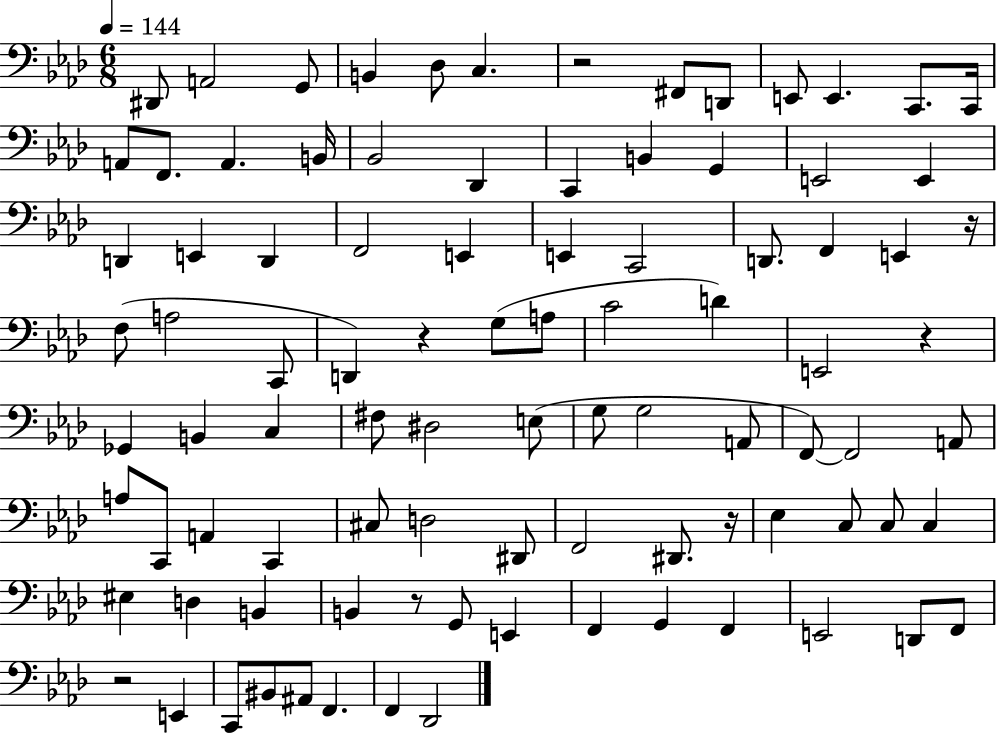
D#2/e A2/h G2/e B2/q Db3/e C3/q. R/h F#2/e D2/e E2/e E2/q. C2/e. C2/s A2/e F2/e. A2/q. B2/s Bb2/h Db2/q C2/q B2/q G2/q E2/h E2/q D2/q E2/q D2/q F2/h E2/q E2/q C2/h D2/e. F2/q E2/q R/s F3/e A3/h C2/e D2/q R/q G3/e A3/e C4/h D4/q E2/h R/q Gb2/q B2/q C3/q F#3/e D#3/h E3/e G3/e G3/h A2/e F2/e F2/h A2/e A3/e C2/e A2/q C2/q C#3/e D3/h D#2/e F2/h D#2/e. R/s Eb3/q C3/e C3/e C3/q E#3/q D3/q B2/q B2/q R/e G2/e E2/q F2/q G2/q F2/q E2/h D2/e F2/e R/h E2/q C2/e B#2/e A#2/e F2/q. F2/q Db2/h